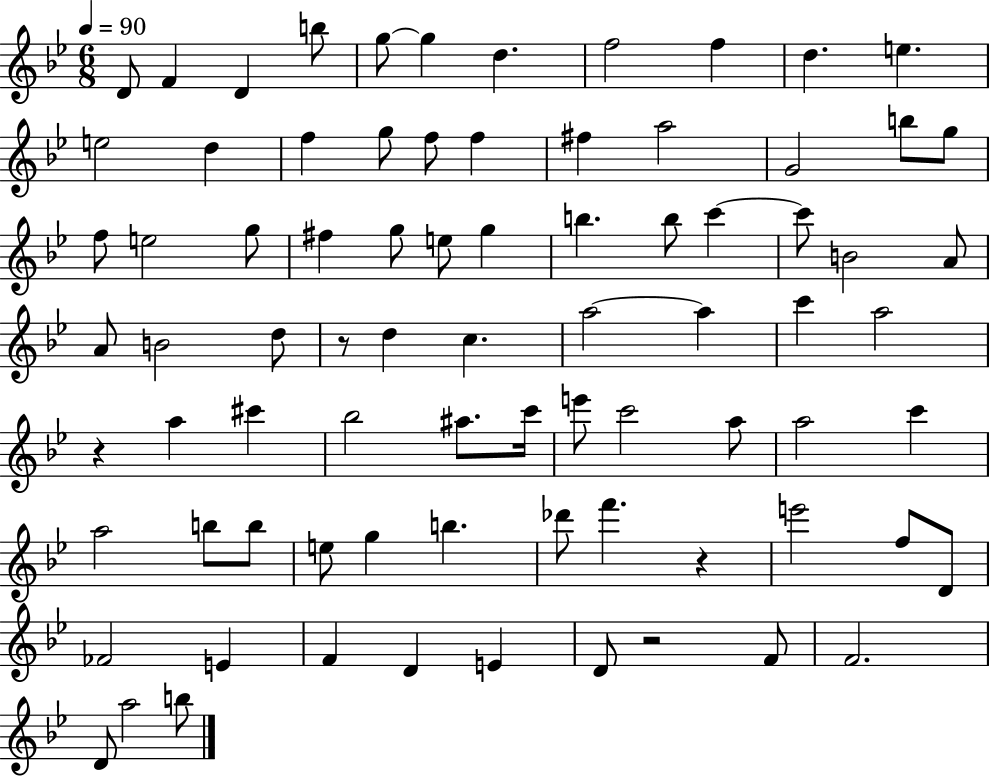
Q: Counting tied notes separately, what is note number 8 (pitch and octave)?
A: F5